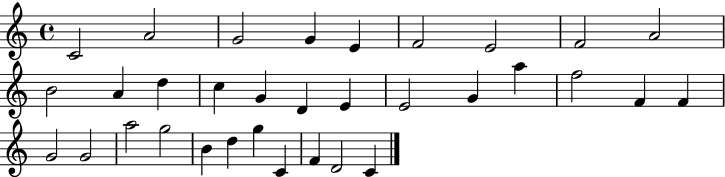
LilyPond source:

{
  \clef treble
  \time 4/4
  \defaultTimeSignature
  \key c \major
  c'2 a'2 | g'2 g'4 e'4 | f'2 e'2 | f'2 a'2 | \break b'2 a'4 d''4 | c''4 g'4 d'4 e'4 | e'2 g'4 a''4 | f''2 f'4 f'4 | \break g'2 g'2 | a''2 g''2 | b'4 d''4 g''4 c'4 | f'4 d'2 c'4 | \break \bar "|."
}